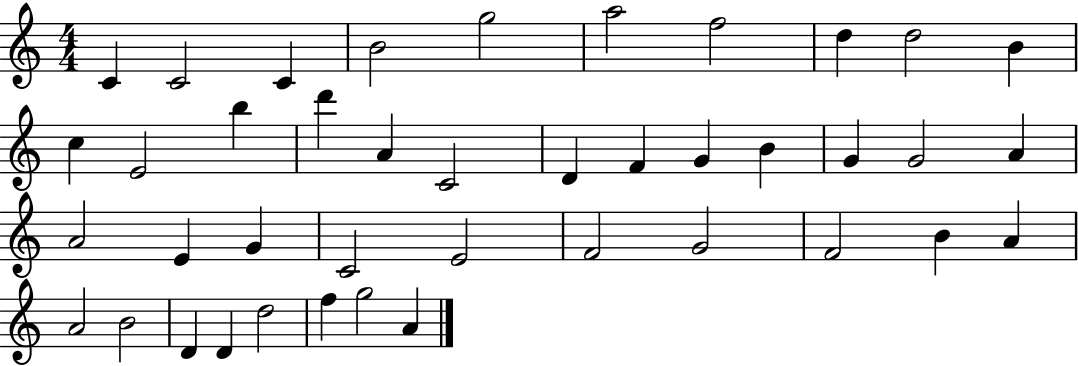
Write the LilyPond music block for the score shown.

{
  \clef treble
  \numericTimeSignature
  \time 4/4
  \key c \major
  c'4 c'2 c'4 | b'2 g''2 | a''2 f''2 | d''4 d''2 b'4 | \break c''4 e'2 b''4 | d'''4 a'4 c'2 | d'4 f'4 g'4 b'4 | g'4 g'2 a'4 | \break a'2 e'4 g'4 | c'2 e'2 | f'2 g'2 | f'2 b'4 a'4 | \break a'2 b'2 | d'4 d'4 d''2 | f''4 g''2 a'4 | \bar "|."
}